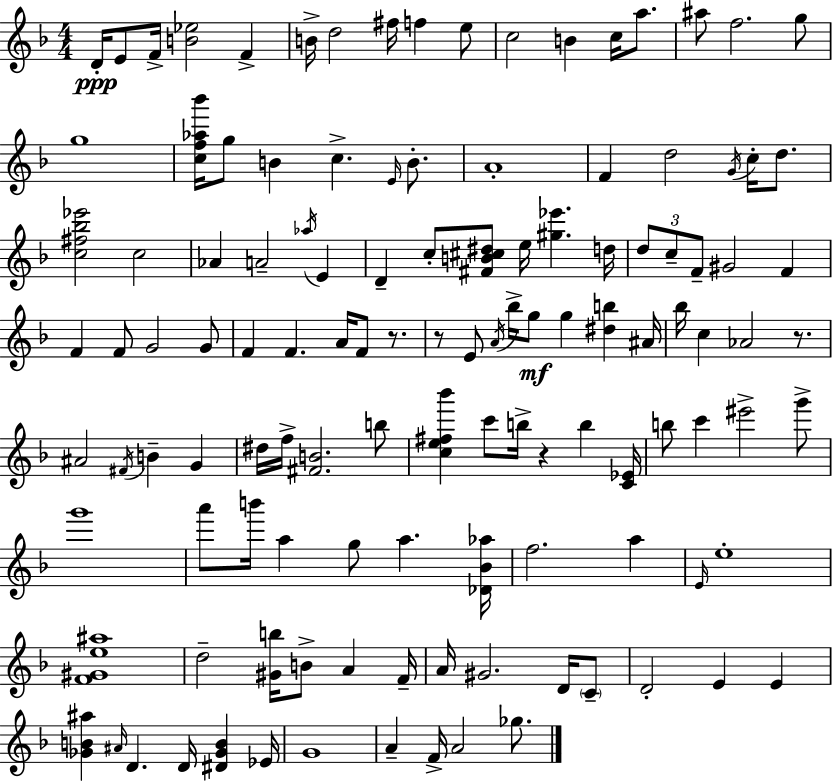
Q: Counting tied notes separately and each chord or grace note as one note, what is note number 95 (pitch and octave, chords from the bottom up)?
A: D5